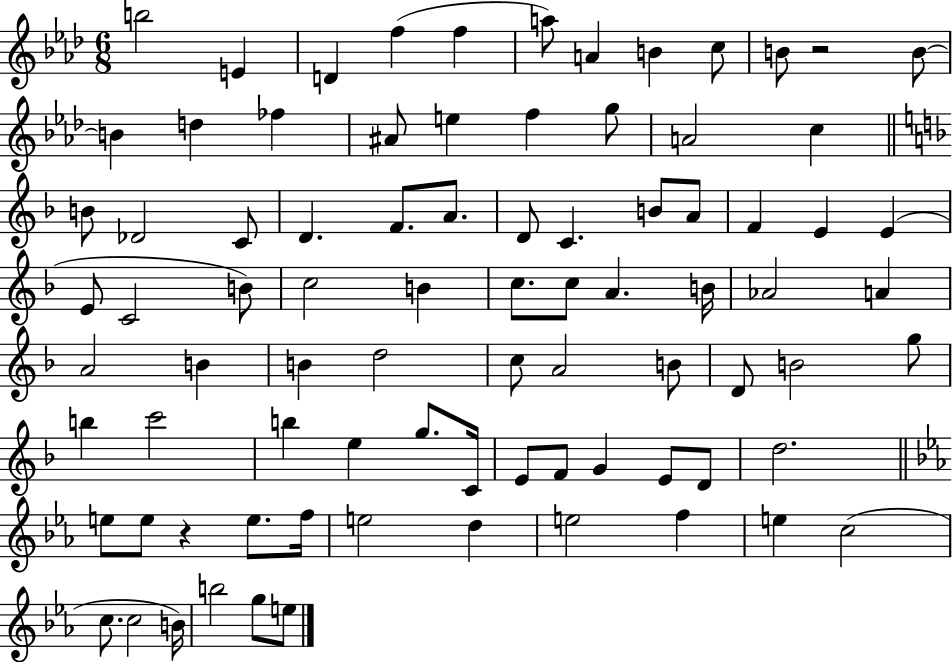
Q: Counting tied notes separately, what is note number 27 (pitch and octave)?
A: D4